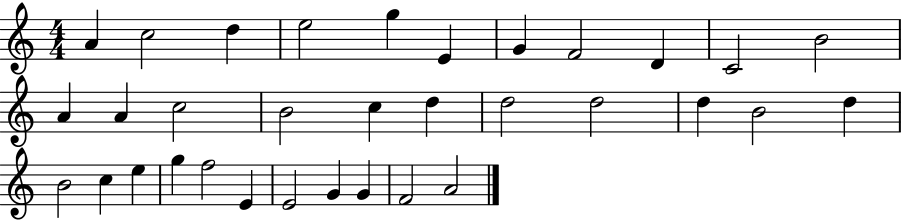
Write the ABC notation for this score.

X:1
T:
M:4/4
L:1/8
K:C
A2 c4 d2 | e4 g2 E2 | G2 F4 D2 | C4 B4 |
A2 A2 c4 | B4 c2 d2 | d4 d4 | d2 B4 d2 |
B4 c2 e2 | g2 f4 E2 | E4 G2 G2 | F4 A4 |]